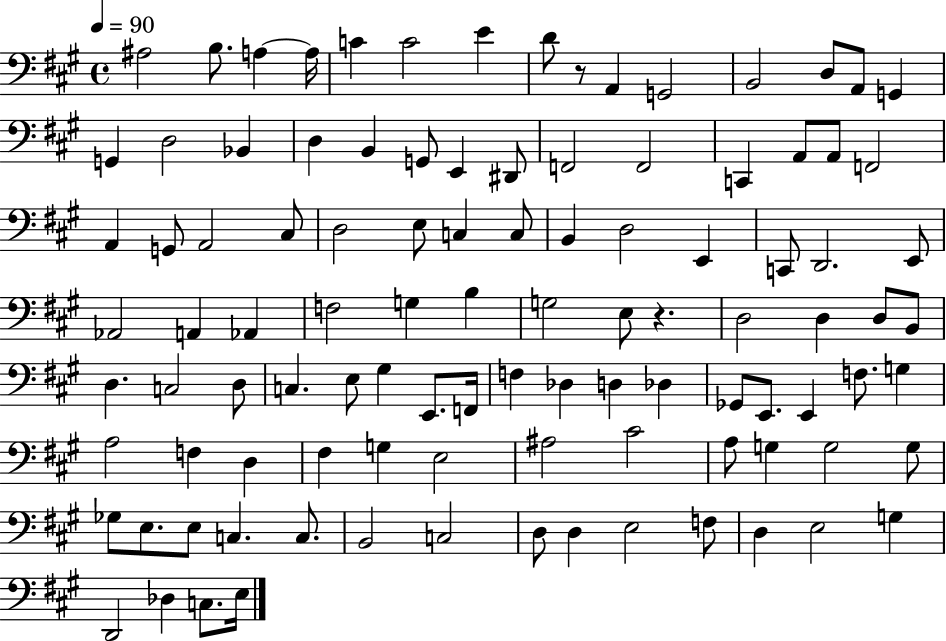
X:1
T:
M:C
L:1/8
Q:1/4=90
K:A clef=bass
^A,4 B,3/2 =A,2- =A,/2 | =C2 =C4 E2 | D z A,,2 =G,,4 | B,,4 D, A,, =G,,2 |
=G,,2 D,4 _B,,2 | D,2 B,,2 =G,, E,,2 ^D,, | =F,,4 =F,,4 | =C,,2 A,, A,, =F,,4 |
A,,2 =G,, A,,4 C, | D,4 E, =C,2 =C, | B,,2 D,4 E,,2 | =C,, D,,6 E,, |
_A,,4 =A,,2 _A,,2 | =F,4 =G,2 B,2 | =G,4 E, z3 | D,4 D,2 D, B,, |
D,3 =C,4 D, | =C,3 E, G,2 E,,3/2 =F,,/2 | =F,2 _D,2 =D,2 _D,2 | _G,, E,,3/2 E,,2 =F,3/2 =G,2 |
A,4 =F,2 D,2 | F,2 =G,2 E,4 | ^A,4 C4 | A, =G,2 =G,4 =G, |
_G, E,3/2 E, =C,3 =C,3/2 | B,,4 =C,4 | D, D,2 E,4 =F, | D,2 E,4 =G,2 |
D,,4 _D,2 =C,3/2 E,/2 |]